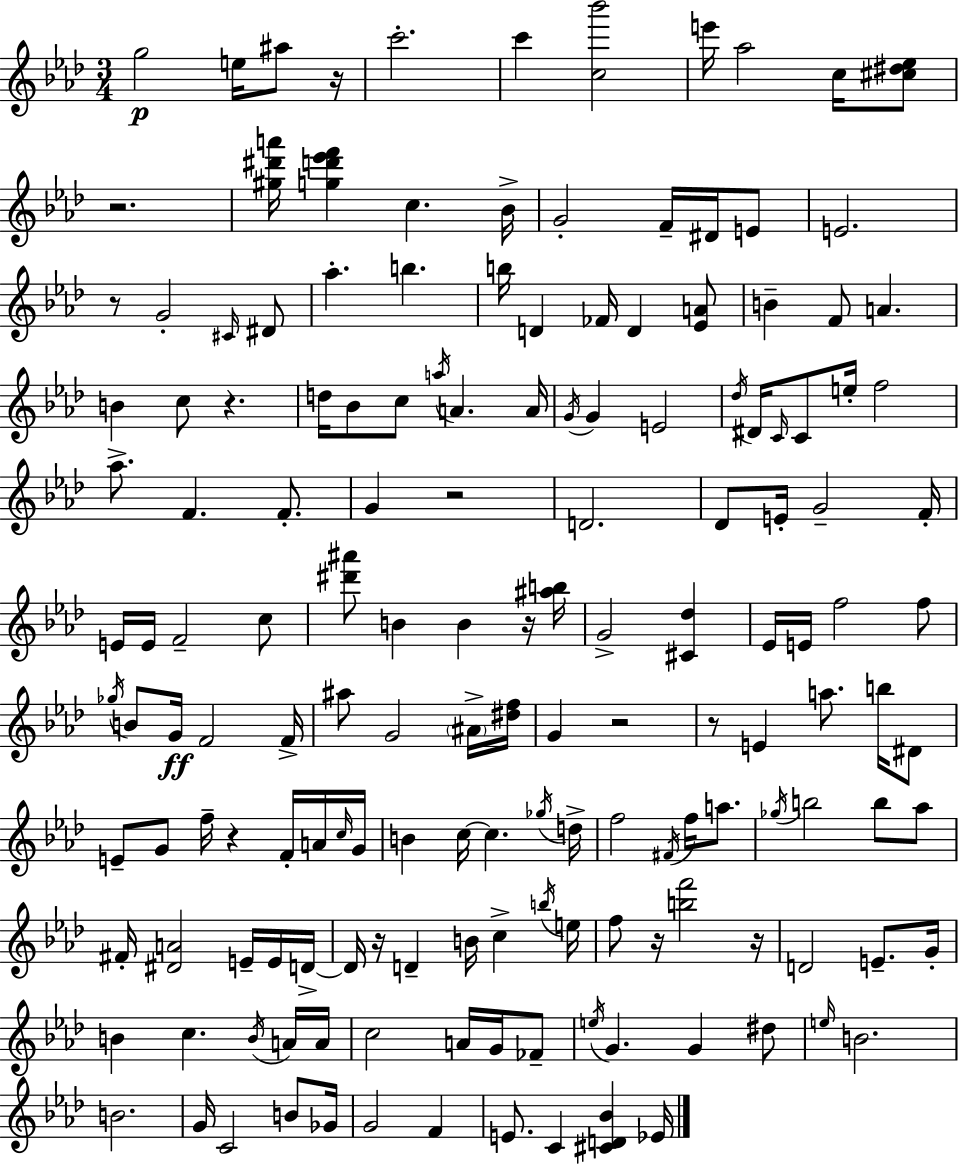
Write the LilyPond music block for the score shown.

{
  \clef treble
  \numericTimeSignature
  \time 3/4
  \key f \minor
  g''2\p e''16 ais''8 r16 | c'''2.-. | c'''4 <c'' bes'''>2 | e'''16 aes''2 c''16 <cis'' dis'' ees''>8 | \break r2. | <gis'' dis''' a'''>16 <g'' d''' ees''' f'''>4 c''4. bes'16-> | g'2-. f'16-- dis'16 e'8 | e'2. | \break r8 g'2-. \grace { cis'16 } dis'8 | aes''4.-. b''4. | b''16 d'4 fes'16 d'4 <ees' a'>8 | b'4-- f'8 a'4. | \break b'4 c''8 r4. | d''16 bes'8 c''8 \acciaccatura { a''16 } a'4. a'16 | \acciaccatura { g'16 } g'4 e'2 | \acciaccatura { des''16 } dis'16 \grace { c'16 } c'8 e''16-. f''2 | \break aes''8.-> f'4. f'8.-. | g'4 r2 | d'2. | des'8 e'16-. g'2-- f'16-. | \break e'16 e'16 f'2-- c''8 | <dis''' ais'''>8 b'4 b'4 r16 <ais'' b''>16 | g'2-> <cis' des''>4 | ees'16 e'16 f''2 f''8 | \break \acciaccatura { ges''16 } b'8 g'16\ff f'2 f'16-> | ais''8 g'2 \parenthesize ais'16-> <dis'' f''>16 | g'4 r2 | r8 e'4 a''8. b''16 dis'8 | \break e'8-- g'8 f''16-- r4 f'16-. a'16 \grace { c''16 } g'16 | b'4 c''16~ c''4. \acciaccatura { ges''16 } d''16-> | f''2 \acciaccatura { fis'16 } f''16 a''8. | \acciaccatura { ges''16 } b''2 b''8 aes''8 | \break fis'16-. <dis' a'>2 e'16-- e'16 d'16->~ | d'16 r16 d'4-- b'16 c''4-> \acciaccatura { b''16 } e''16 | f''8 r16 <b'' f'''>2 r16 | d'2 e'8.-- g'16-. | \break b'4 c''4. \acciaccatura { b'16 } a'16 a'16 | c''2 a'16 g'16 fes'8-- | \acciaccatura { e''16 } g'4. g'4 dis''8 | \grace { e''16 } b'2. | \break b'2. | g'16 c'2 b'8 ges'16 | g'2 f'4 | e'8. c'4 <cis' d' bes'>4 ees'16 | \break \bar "|."
}